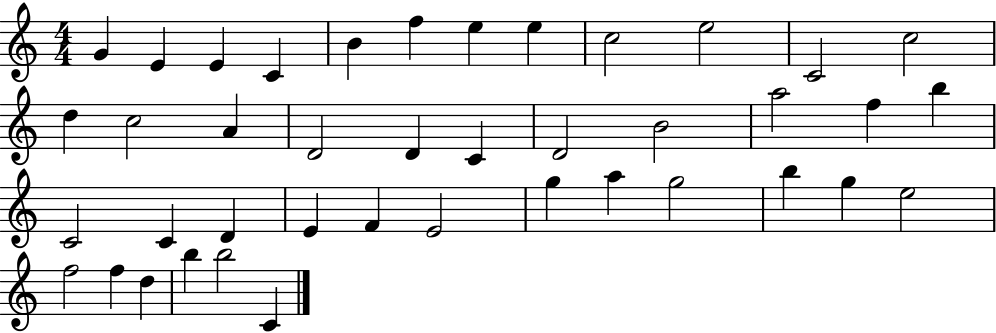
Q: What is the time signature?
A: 4/4